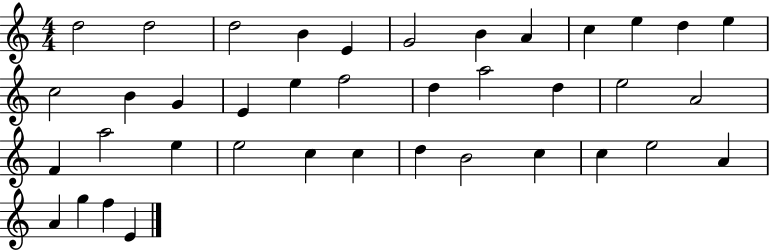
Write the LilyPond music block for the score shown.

{
  \clef treble
  \numericTimeSignature
  \time 4/4
  \key c \major
  d''2 d''2 | d''2 b'4 e'4 | g'2 b'4 a'4 | c''4 e''4 d''4 e''4 | \break c''2 b'4 g'4 | e'4 e''4 f''2 | d''4 a''2 d''4 | e''2 a'2 | \break f'4 a''2 e''4 | e''2 c''4 c''4 | d''4 b'2 c''4 | c''4 e''2 a'4 | \break a'4 g''4 f''4 e'4 | \bar "|."
}